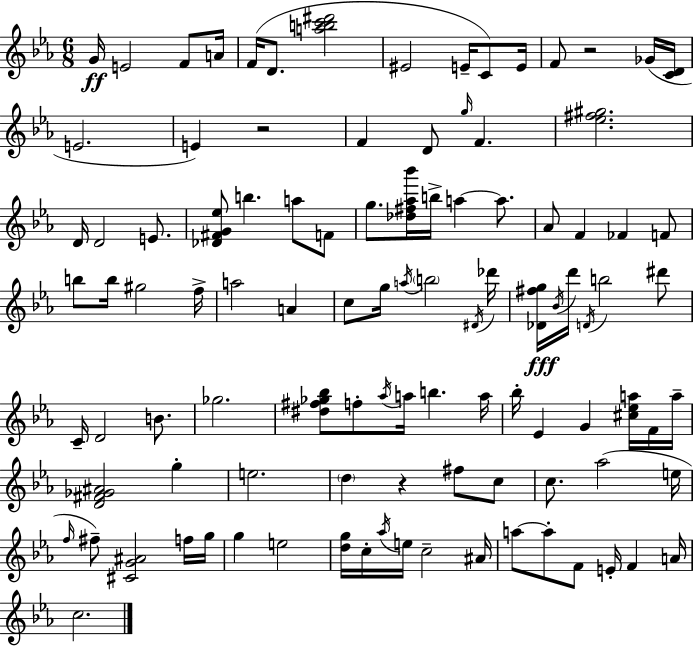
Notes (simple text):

G4/s E4/h F4/e A4/s F4/s D4/e. [A5,B5,C6,D#6]/h E#4/h E4/s C4/e E4/s F4/e R/h Gb4/s [C4,D4]/s E4/h. E4/q R/h F4/q D4/e {G5/s} F4/q. [Eb5,F#5,G#5]/h. D4/s D4/h E4/e. [Db4,F#4,G4,Eb5]/e B5/q. A5/e F4/e G5/e. [Db5,F#5,Ab5,Bb6]/s B5/s A5/q A5/e. Ab4/e F4/q Fb4/q F4/e B5/e B5/s G#5/h F5/s A5/h A4/q C5/e G5/s {A5/s} B5/h {D#4/s} Db6/s [Db4,F#5,G5]/s {Bb4/s} D6/s {D4/s} B5/h D#6/e C4/s D4/h B4/e. Gb5/h. [D#5,F#5,Gb5,Bb5]/e F5/e {Ab5/s} A5/s B5/q. A5/s Bb5/s Eb4/q G4/q [C#5,Eb5,A5]/s F4/s A5/s [D4,F#4,Gb4,A#4]/h G5/q E5/h. D5/q R/q F#5/e C5/e C5/e. Ab5/h E5/s {F5/s} F#5/e [C#4,G4,A#4]/h F5/s G5/s G5/q E5/h [D5,G5]/s C5/s {Ab5/s} E5/s C5/h A#4/s A5/e A5/e F4/e E4/s F4/q A4/s C5/h.